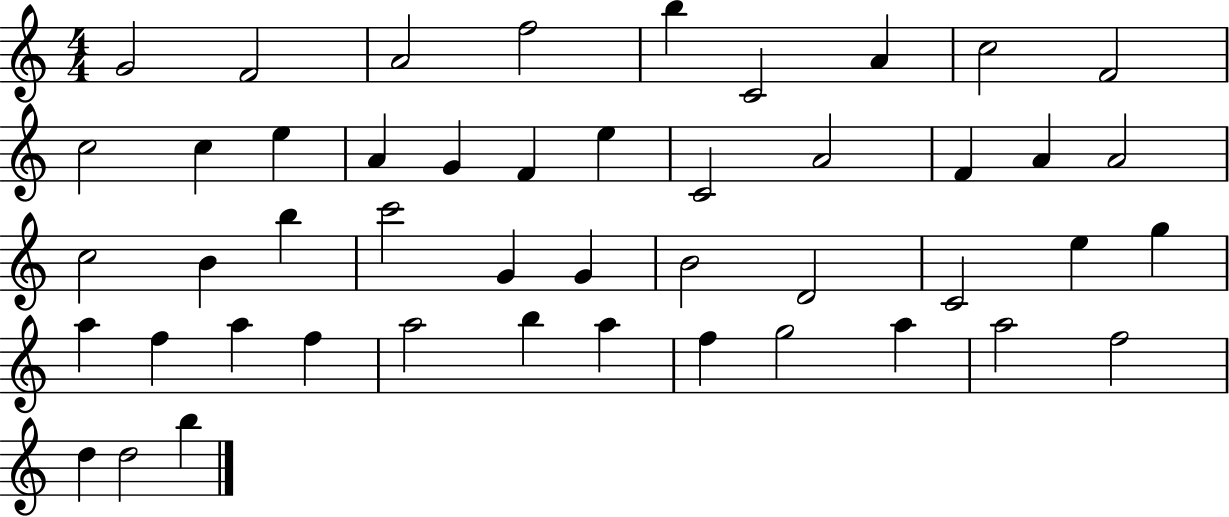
G4/h F4/h A4/h F5/h B5/q C4/h A4/q C5/h F4/h C5/h C5/q E5/q A4/q G4/q F4/q E5/q C4/h A4/h F4/q A4/q A4/h C5/h B4/q B5/q C6/h G4/q G4/q B4/h D4/h C4/h E5/q G5/q A5/q F5/q A5/q F5/q A5/h B5/q A5/q F5/q G5/h A5/q A5/h F5/h D5/q D5/h B5/q